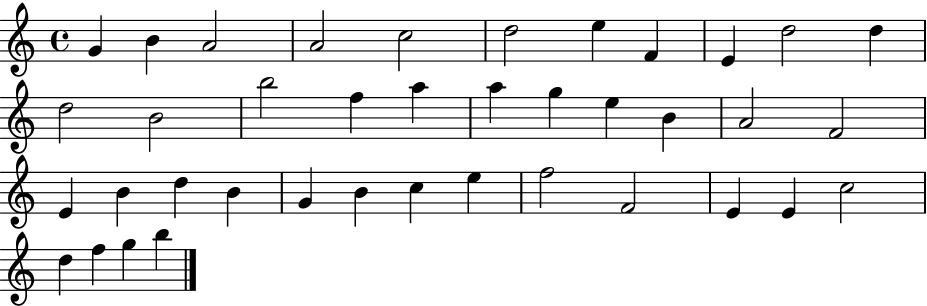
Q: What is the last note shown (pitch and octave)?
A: B5